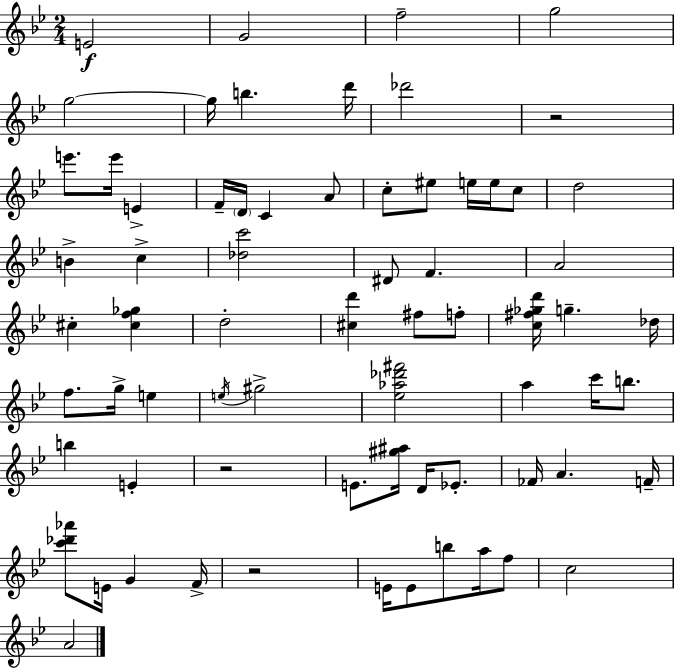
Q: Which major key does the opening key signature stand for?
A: Bb major